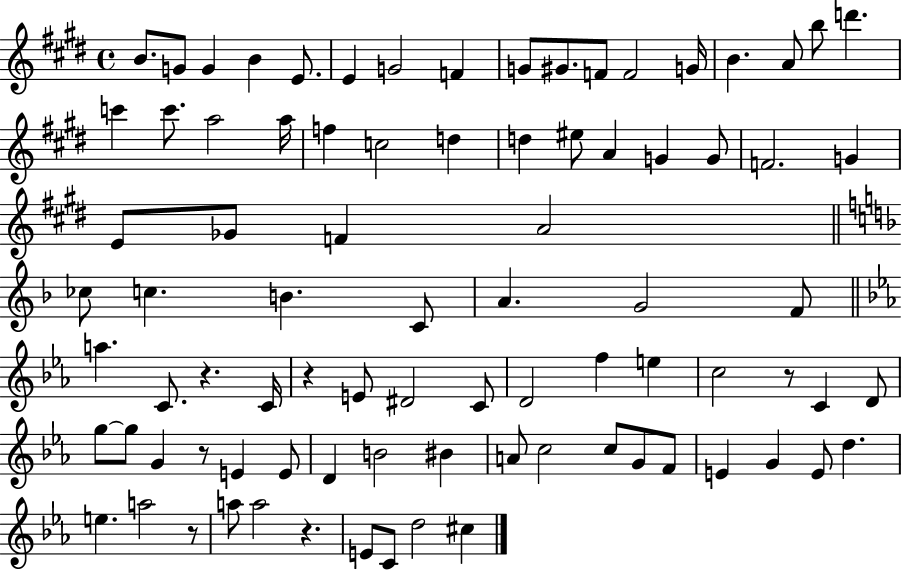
B4/e. G4/e G4/q B4/q E4/e. E4/q G4/h F4/q G4/e G#4/e. F4/e F4/h G4/s B4/q. A4/e B5/e D6/q. C6/q C6/e. A5/h A5/s F5/q C5/h D5/q D5/q E#5/e A4/q G4/q G4/e F4/h. G4/q E4/e Gb4/e F4/q A4/h Cb5/e C5/q. B4/q. C4/e A4/q. G4/h F4/e A5/q. C4/e. R/q. C4/s R/q E4/e D#4/h C4/e D4/h F5/q E5/q C5/h R/e C4/q D4/e G5/e G5/e G4/q R/e E4/q E4/e D4/q B4/h B#4/q A4/e C5/h C5/e G4/e F4/e E4/q G4/q E4/e D5/q. E5/q. A5/h R/e A5/e A5/h R/q. E4/e C4/e D5/h C#5/q